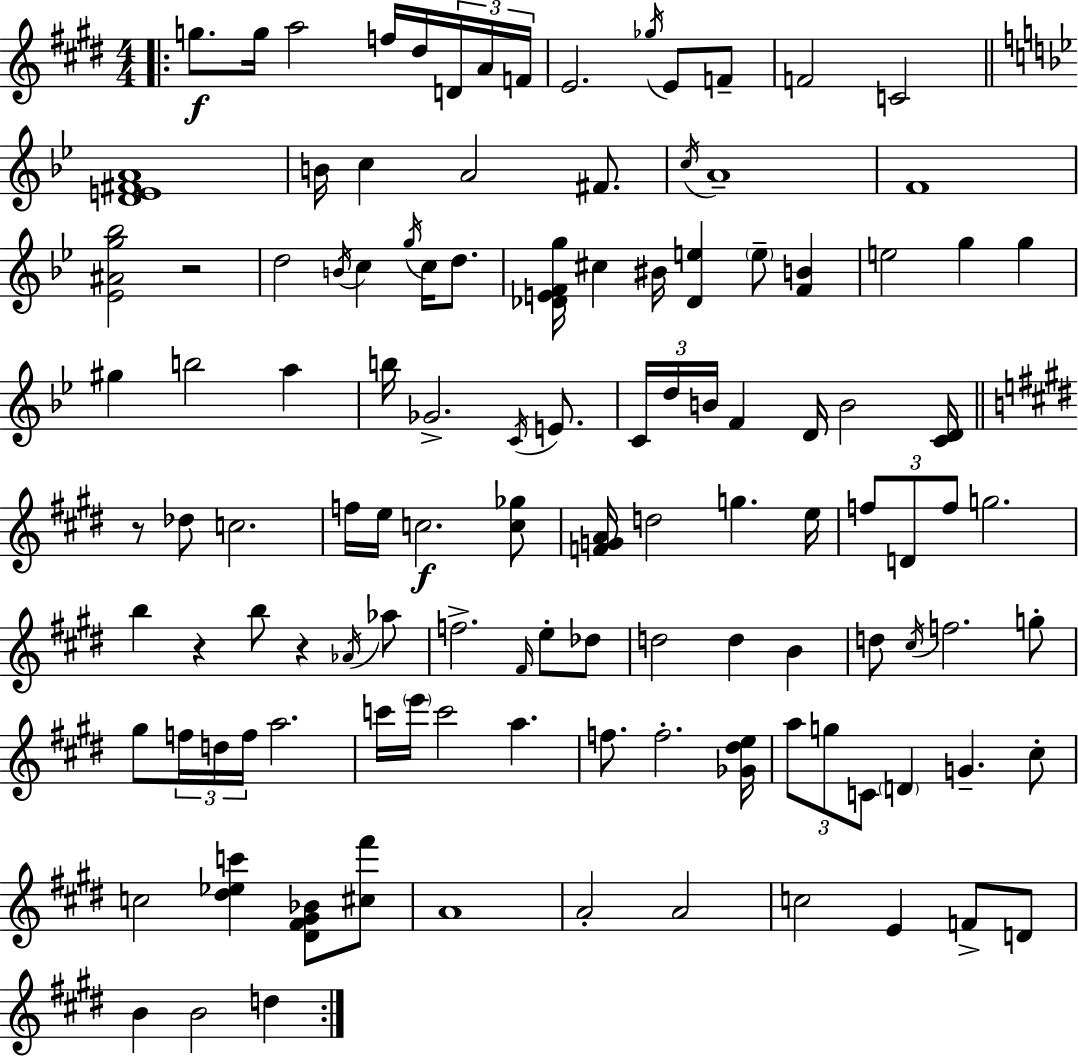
G5/e. G5/s A5/h F5/s D#5/s 3(D4/s A4/s F4/s) E4/h. {Gb5/s} E4/e F4/e F4/h C4/h [D4,E4,F#4,A4]/w B4/s C5/q A4/h F#4/e. {C5/s} A4/w F4/w [Eb4,A#4,G5,Bb5]/h R/h D5/h {B4/s} C5/q {G5/s} C5/s D5/e. [Db4,E4,F4,G5]/s C#5/q B#4/s [Db4,E5]/q E5/e [F4,B4]/q E5/h G5/q G5/q G#5/q B5/h A5/q B5/s Gb4/h. {C4/s} E4/e. 3(C4/s D5/s B4/s) F4/q D4/s B4/h [C4,D4]/s R/e Db5/e C5/h. F5/s E5/s C5/h. [C5,Gb5]/e [F4,G4,A4]/s D5/h G5/q. E5/s 3(F5/e D4/e F5/e) G5/h. B5/q R/q B5/e R/q {Ab4/s} Ab5/e F5/h. {F#4/s} E5/e Db5/e D5/h D5/q B4/q D5/e {C#5/s} F5/h. G5/e G#5/e 3(F5/s D5/s F5/s) A5/h. C6/s E6/s C6/h A5/q. F5/e. F5/h. [Gb4,D#5,E5]/s 3(A5/e G5/e C4/e) D4/q G4/q. C#5/e C5/h [D#5,Eb5,C6]/q [D#4,F#4,G#4,Bb4]/e [C#5,F#6]/e A4/w A4/h A4/h C5/h E4/q F4/e D4/e B4/q B4/h D5/q